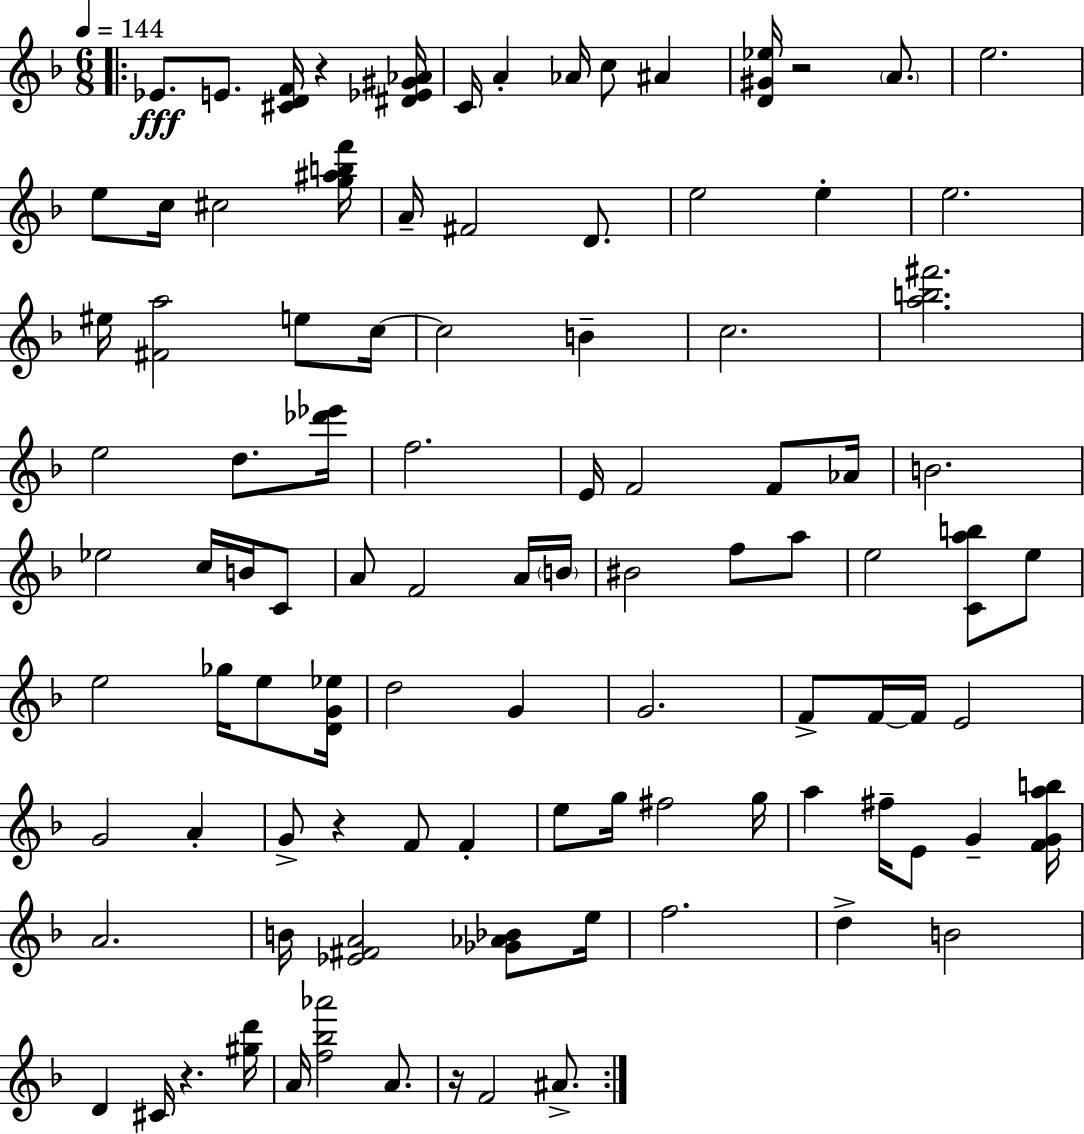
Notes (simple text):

Eb4/e. E4/e. [C#4,D4,F4]/s R/q [D#4,Eb4,G#4,Ab4]/s C4/s A4/q Ab4/s C5/e A#4/q [D4,G#4,Eb5]/s R/h A4/e. E5/h. E5/e C5/s C#5/h [G5,A#5,B5,F6]/s A4/s F#4/h D4/e. E5/h E5/q E5/h. E#5/s [F#4,A5]/h E5/e C5/s C5/h B4/q C5/h. [A5,B5,F#6]/h. E5/h D5/e. [Db6,Eb6]/s F5/h. E4/s F4/h F4/e Ab4/s B4/h. Eb5/h C5/s B4/s C4/e A4/e F4/h A4/s B4/s B#4/h F5/e A5/e E5/h [C4,A5,B5]/e E5/e E5/h Gb5/s E5/e [D4,G4,Eb5]/s D5/h G4/q G4/h. F4/e F4/s F4/s E4/h G4/h A4/q G4/e R/q F4/e F4/q E5/e G5/s F#5/h G5/s A5/q F#5/s E4/e G4/q [F4,G4,A5,B5]/s A4/h. B4/s [Eb4,F#4,A4]/h [Gb4,Ab4,Bb4]/e E5/s F5/h. D5/q B4/h D4/q C#4/s R/q. [G#5,D6]/s A4/s [F5,Bb5,Ab6]/h A4/e. R/s F4/h A#4/e.